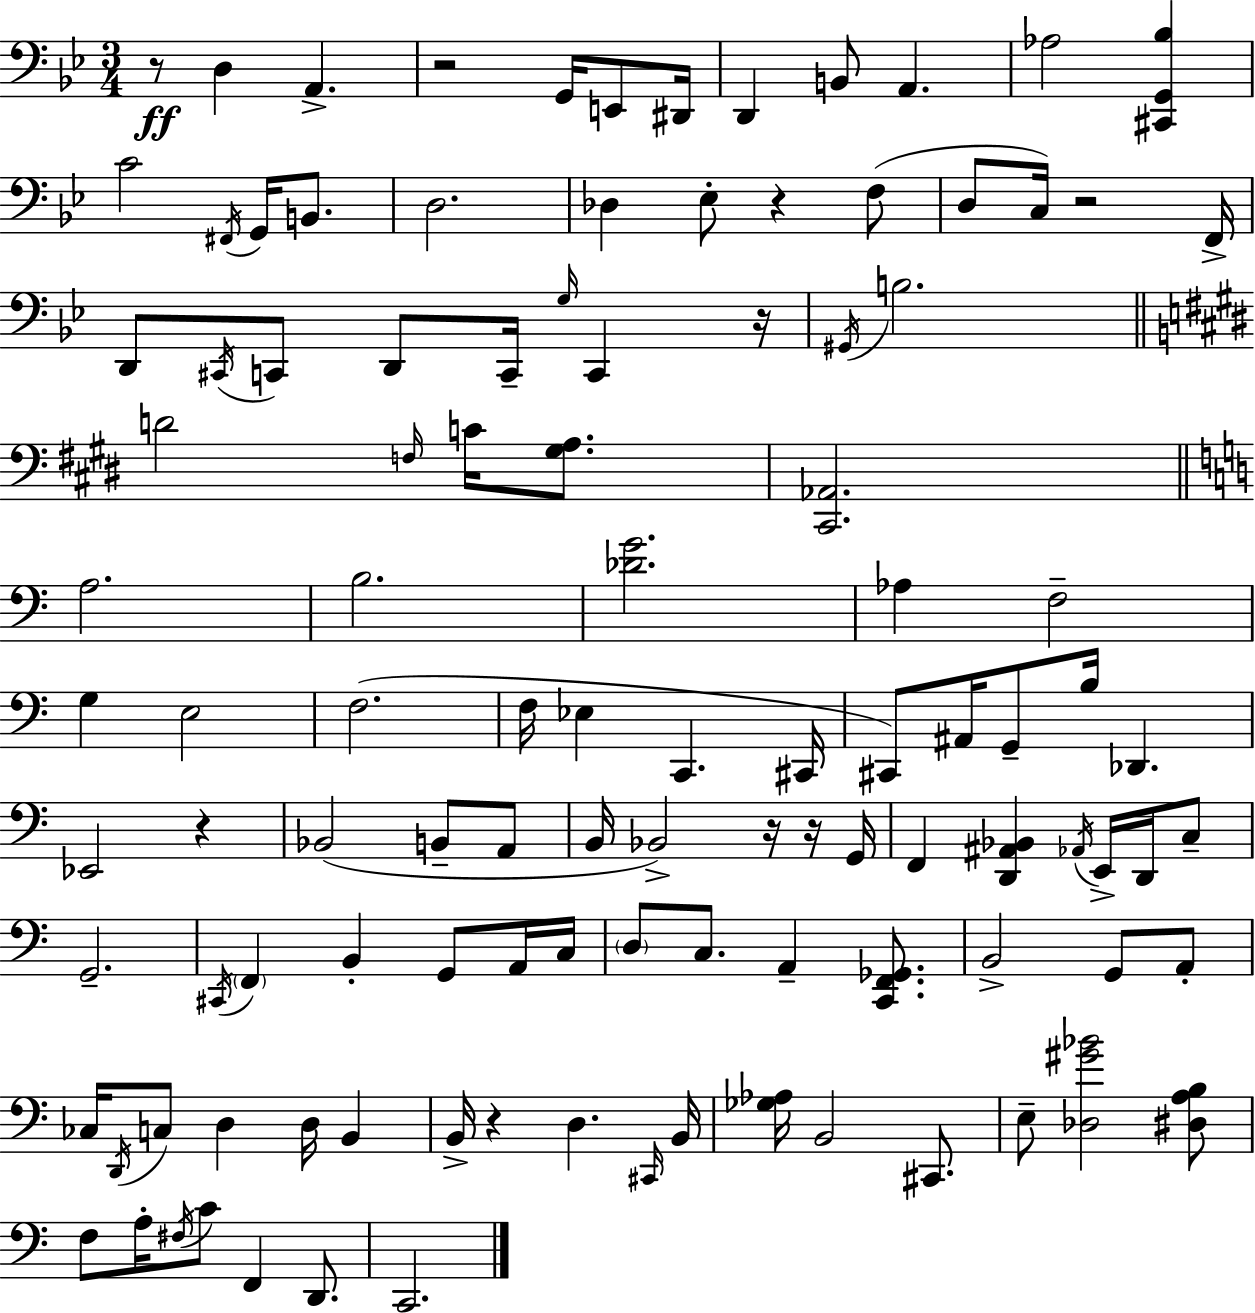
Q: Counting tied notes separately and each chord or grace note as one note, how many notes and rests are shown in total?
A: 111